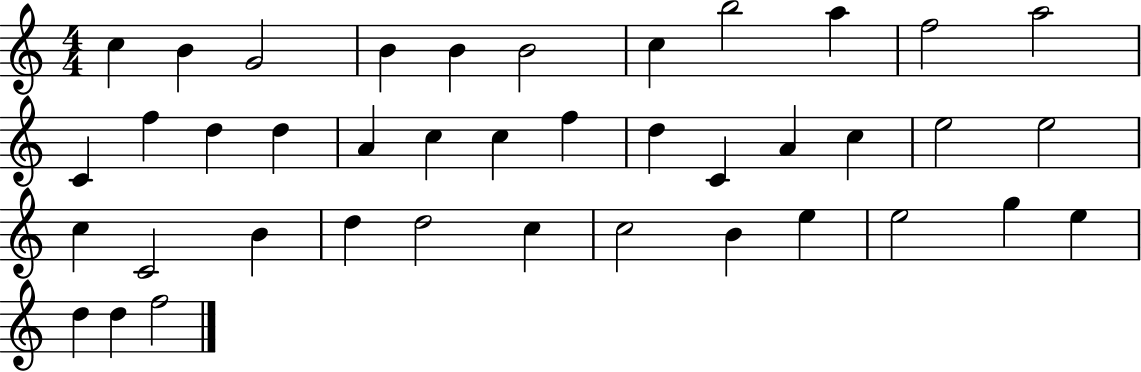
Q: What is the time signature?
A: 4/4